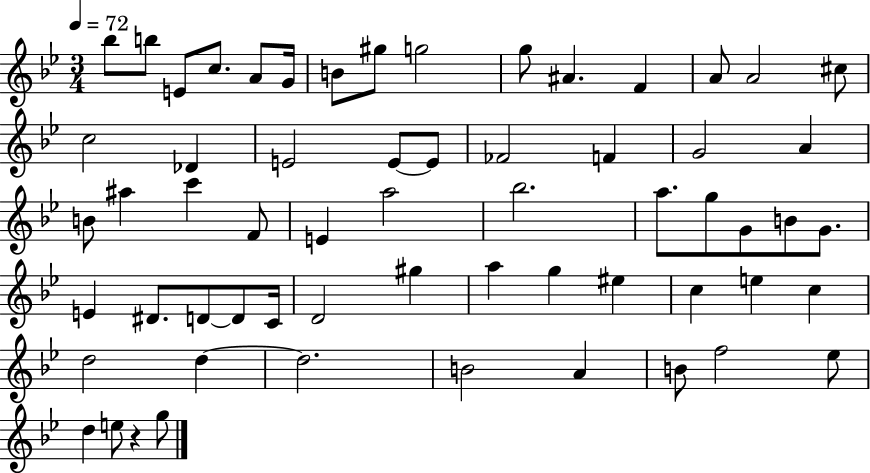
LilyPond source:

{
  \clef treble
  \numericTimeSignature
  \time 3/4
  \key bes \major
  \tempo 4 = 72
  bes''8 b''8 e'8 c''8. a'8 g'16 | b'8 gis''8 g''2 | g''8 ais'4. f'4 | a'8 a'2 cis''8 | \break c''2 des'4 | e'2 e'8~ e'8 | fes'2 f'4 | g'2 a'4 | \break b'8 ais''4 c'''4 f'8 | e'4 a''2 | bes''2. | a''8. g''8 g'8 b'8 g'8. | \break e'4 dis'8. d'8~ d'8 c'16 | d'2 gis''4 | a''4 g''4 eis''4 | c''4 e''4 c''4 | \break d''2 d''4~ | d''2. | b'2 a'4 | b'8 f''2 ees''8 | \break d''4 e''8 r4 g''8 | \bar "|."
}